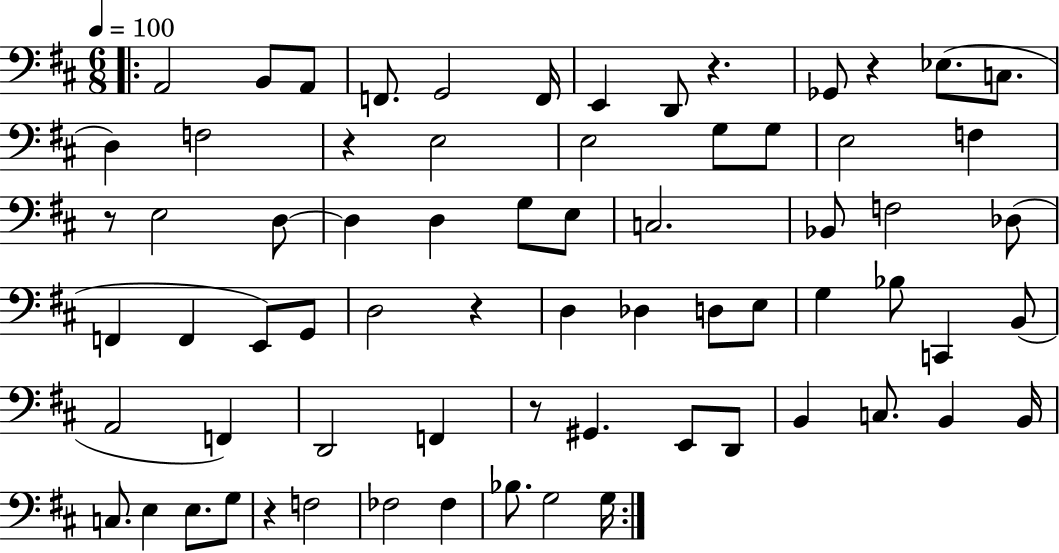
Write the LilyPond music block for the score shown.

{
  \clef bass
  \numericTimeSignature
  \time 6/8
  \key d \major
  \tempo 4 = 100
  \repeat volta 2 { \bar ".|:" a,2 b,8 a,8 | f,8. g,2 f,16 | e,4 d,8 r4. | ges,8 r4 ees8.( c8. | \break d4) f2 | r4 e2 | e2 g8 g8 | e2 f4 | \break r8 e2 d8~ | d4 d4 g8 e8 | c2. | bes,8 f2 des8( | \break f,4 f,4 e,8) g,8 | d2 r4 | d4 des4 d8 e8 | g4 bes8 c,4 b,8( | \break a,2 f,4) | d,2 f,4 | r8 gis,4. e,8 d,8 | b,4 c8. b,4 b,16 | \break c8. e4 e8. g8 | r4 f2 | fes2 fes4 | bes8. g2 g16 | \break }
}